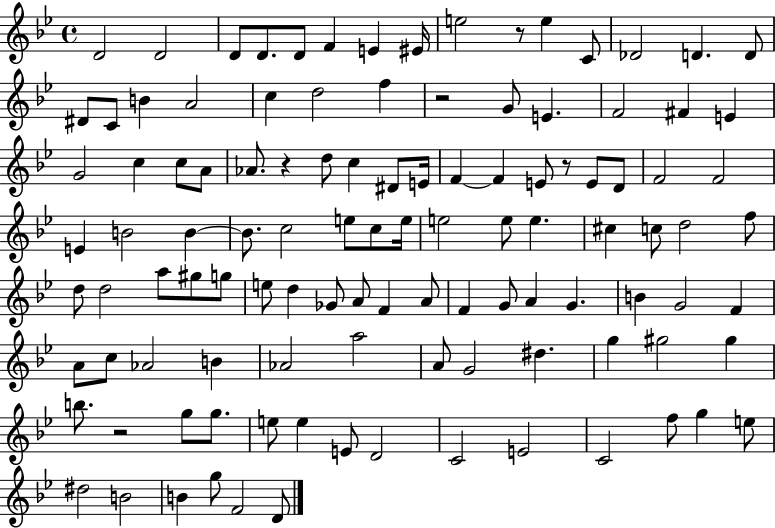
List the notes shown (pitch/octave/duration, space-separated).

D4/h D4/h D4/e D4/e. D4/e F4/q E4/q E#4/s E5/h R/e E5/q C4/e Db4/h D4/q. D4/e D#4/e C4/e B4/q A4/h C5/q D5/h F5/q R/h G4/e E4/q. F4/h F#4/q E4/q G4/h C5/q C5/e A4/e Ab4/e. R/q D5/e C5/q D#4/e E4/s F4/q F4/q E4/e R/e E4/e D4/e F4/h F4/h E4/q B4/h B4/q B4/e. C5/h E5/e C5/e E5/s E5/h E5/e E5/q. C#5/q C5/e D5/h F5/e D5/e D5/h A5/e G#5/e G5/e E5/e D5/q Gb4/e A4/e F4/q A4/e F4/q G4/e A4/q G4/q. B4/q G4/h F4/q A4/e C5/e Ab4/h B4/q Ab4/h A5/h A4/e G4/h D#5/q. G5/q G#5/h G#5/q B5/e. R/h G5/e G5/e. E5/e E5/q E4/e D4/h C4/h E4/h C4/h F5/e G5/q E5/e D#5/h B4/h B4/q G5/e F4/h D4/e